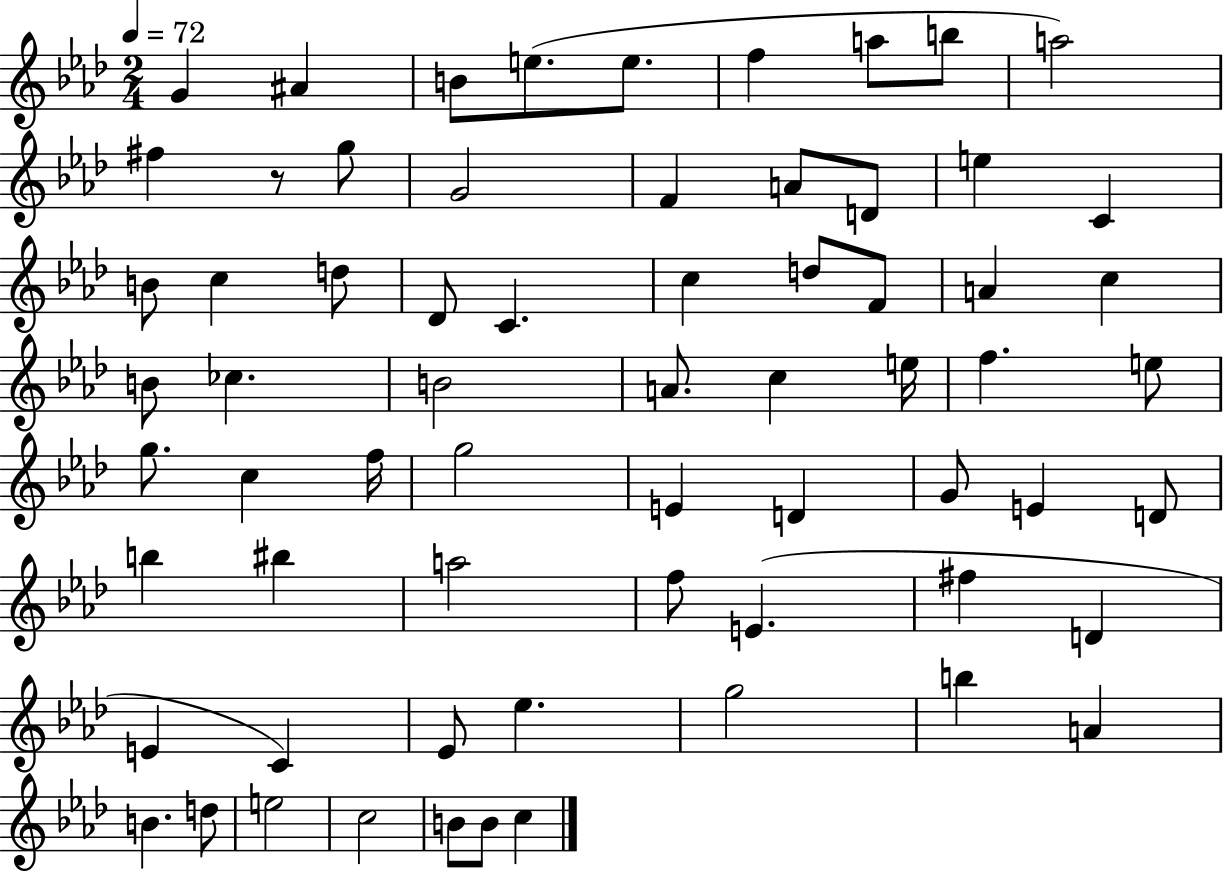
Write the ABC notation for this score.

X:1
T:
M:2/4
L:1/8
Q:1/4=72
K:Ab
G2 ^A2 | =B (=e3/2 =e3/2 | f2 =a =b | =a4) |
^f2 z g | G4 | F2 =A =D | =e2 C2 |
=B c2 =d | D C3 | c2 =d F | =A2 c2 |
=B _c3 | =B4 | =A3/2 c2 =e/2 | f3 =e |
g3/2 c2 f/2 | g4 | =E2 =D2 | G =E2 =D |
=b2 ^b2 | =a4 | f (=E3 | ^f2 =D2 |
=E2 C2) | E e3 | g4 | =b2 =A2 |
=B3 =d | =e4 | c4 | =B =B c2 |]